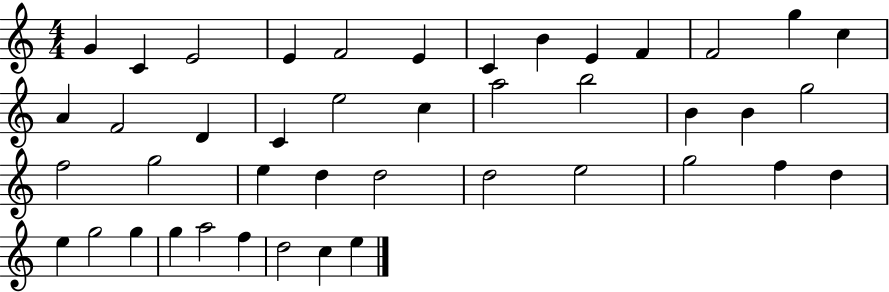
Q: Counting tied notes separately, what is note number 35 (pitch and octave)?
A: E5